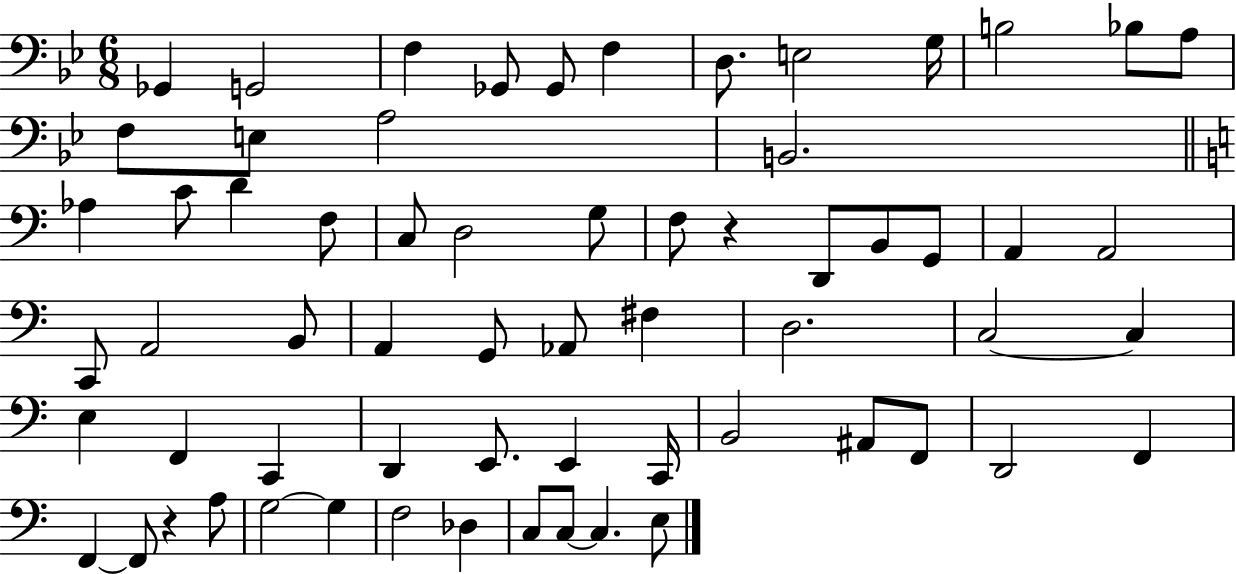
X:1
T:
M:6/8
L:1/8
K:Bb clef=bass
_G,,2 =G,,4 | F,2 _G,, _G,, F,2 | D,3/2 =E,4 G,/2 | =B,4 _B, A, |
F, =E, A,4 | =B,,6 ||
K:C clef=bass
_A,2 C D2 F, | C, D,4 G, | F, z2 D,, B,, G,, | A,,2 A,,4 |
C,, A,,4 B,, | A,,2 G,, _A,, ^F,2 | D,6 | C,4- C,2 |
E,2 F,,2 C,,2 | D,,2 E,,3/2 E,,2 C,,/2 | B,,4 ^A,, F,, | D,,4 F,,2 |
F,,2- F,, z2 A, | G,4- G,2 | F,4 _D,2 | C, C,- C,3 E, |]